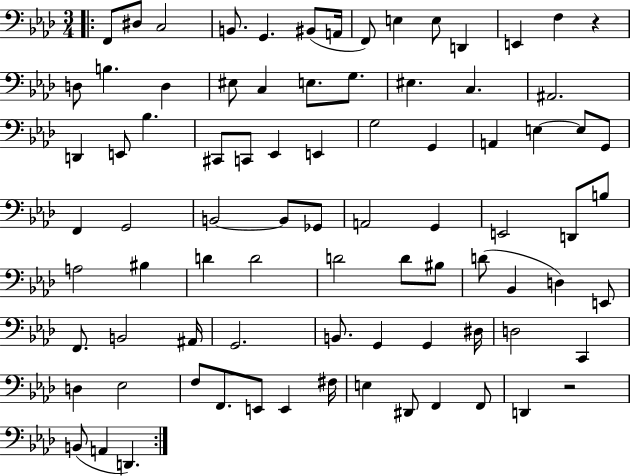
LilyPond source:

{
  \clef bass
  \numericTimeSignature
  \time 3/4
  \key aes \major
  \repeat volta 2 { \bar ".|:" f,8 dis8 c2 | b,8. g,4. bis,8( a,16 | f,8) e4 e8 d,4 | e,4 f4 r4 | \break d8 b4. d4 | eis8 c4 e8. g8. | eis4. c4. | ais,2. | \break d,4 e,8 bes4. | cis,8 c,8 ees,4 e,4 | g2 g,4 | a,4 e4~ e8 g,8 | \break f,4 g,2 | b,2~ b,8 ges,8 | a,2 g,4 | e,2 d,8 b8 | \break a2 bis4 | d'4 d'2 | d'2 d'8 bis8 | d'8( bes,4 d4) e,8 | \break f,8. b,2 ais,16 | g,2. | b,8. g,4 g,4 dis16 | d2 c,4 | \break d4 ees2 | f8 f,8. e,8 e,4 fis16 | e4 dis,8 f,4 f,8 | d,4 r2 | \break b,8( a,4 d,4.) | }
}